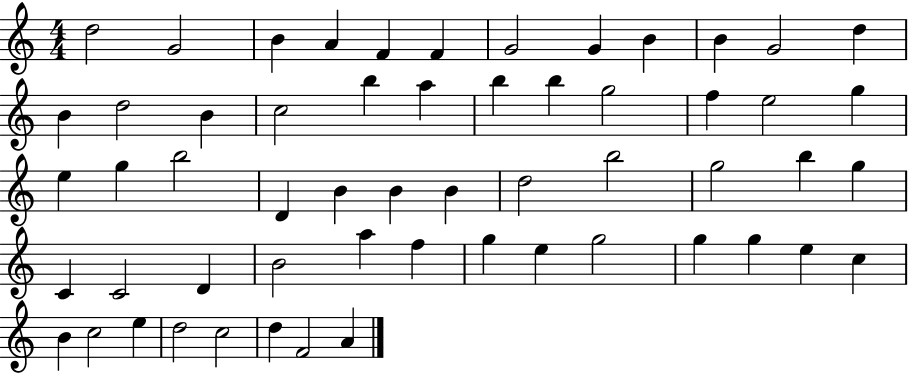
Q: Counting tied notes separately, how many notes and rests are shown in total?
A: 57